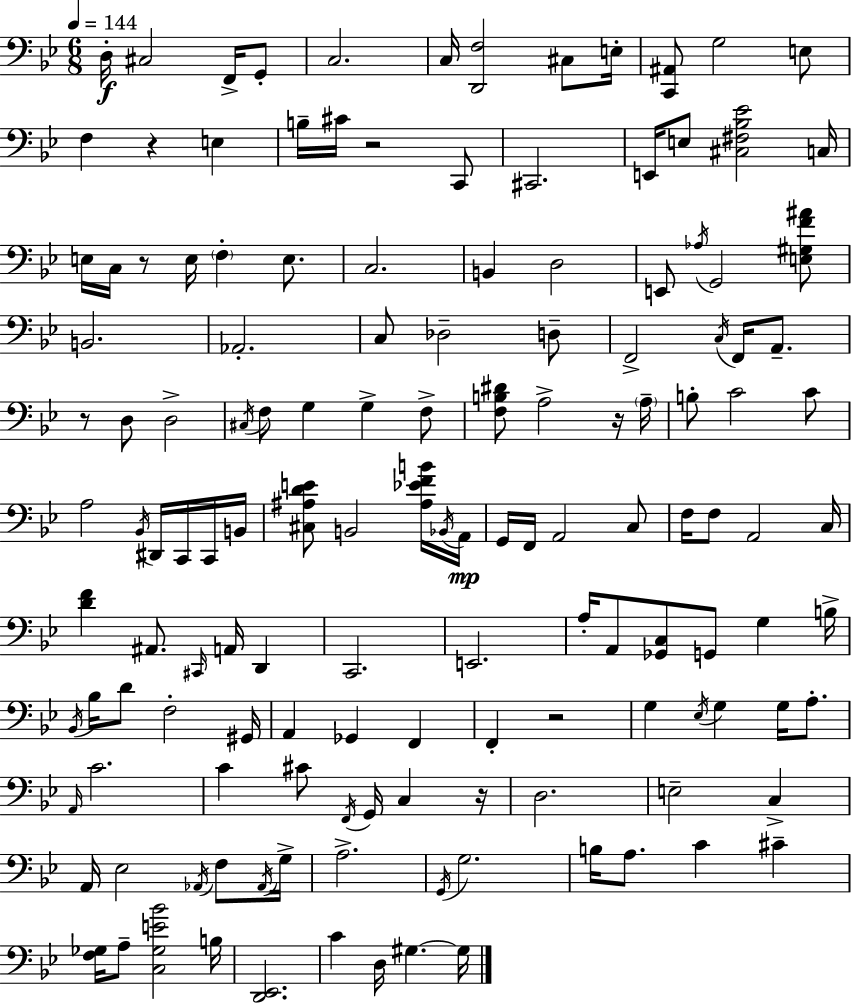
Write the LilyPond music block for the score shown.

{
  \clef bass
  \numericTimeSignature
  \time 6/8
  \key g \minor
  \tempo 4 = 144
  d16-.\f cis2 f,16-> g,8-. | c2. | c16 <d, f>2 cis8 e16-. | <c, ais,>8 g2 e8 | \break f4 r4 e4 | b16-- cis'16 r2 c,8 | cis,2. | e,16 e8 <cis fis bes ees'>2 c16 | \break e16 c16 r8 e16 \parenthesize f4-. e8. | c2. | b,4 d2 | e,8 \acciaccatura { aes16 } g,2 <e gis f' ais'>8 | \break b,2. | aes,2.-. | c8 des2-- d8-- | f,2-> \acciaccatura { c16 } f,16 a,8.-- | \break r8 d8 d2-> | \acciaccatura { cis16 } f8 g4 g4-> f8-> | <f b dis'>8 a2-> r16 \parenthesize a16-- | b8-. c'2 c'8 | \break a2 \acciaccatura { bes,16 } dis,16 c,16 c,16 b,16 | <cis ais d' e'>8 b,2 <ais ees' f' b'>16 \acciaccatura { bes,16 }\mp a,16 | g,16 f,16 a,2 c8 | f16 f8 a,2 c16 | \break <d' f'>4 ais,8. \grace { cis,16 } a,16 d,4 | c,2. | e,2. | a16-. a,8 <ges, c>8 g,8 g4 b16-> | \break \acciaccatura { bes,16 } bes16 d'8 f2-. gis,16 | a,4 ges,4 f,4 | f,4-. r2 | g4 \acciaccatura { ees16 } g4 g16 a8.-. | \break \grace { a,16 } c'2. | c'4 cis'8 \acciaccatura { f,16 } g,16 c4 r16 | d2. | e2-- c4-> | \break a,16 ees2 \acciaccatura { aes,16 } f8 \acciaccatura { aes,16 } g16-> | a2.-> | \acciaccatura { g,16 } g2. | b16 a8. c'4 cis'4-- | \break <f ges>16 a8-- <c ges e' bes'>2 b16 | <d, ees,>2. | c'4 d16 gis4.~ gis16 | \bar "|."
}